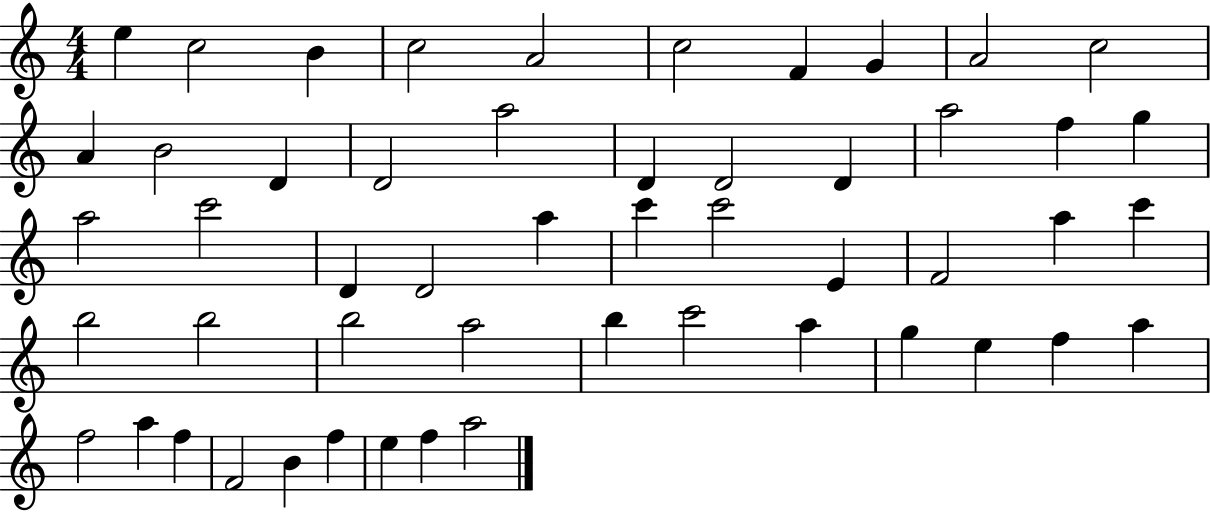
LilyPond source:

{
  \clef treble
  \numericTimeSignature
  \time 4/4
  \key c \major
  e''4 c''2 b'4 | c''2 a'2 | c''2 f'4 g'4 | a'2 c''2 | \break a'4 b'2 d'4 | d'2 a''2 | d'4 d'2 d'4 | a''2 f''4 g''4 | \break a''2 c'''2 | d'4 d'2 a''4 | c'''4 c'''2 e'4 | f'2 a''4 c'''4 | \break b''2 b''2 | b''2 a''2 | b''4 c'''2 a''4 | g''4 e''4 f''4 a''4 | \break f''2 a''4 f''4 | f'2 b'4 f''4 | e''4 f''4 a''2 | \bar "|."
}